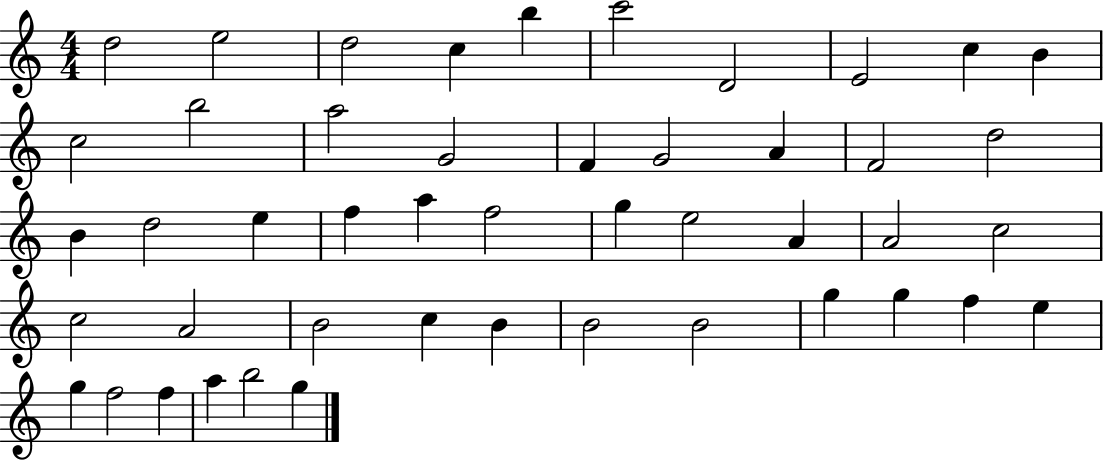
D5/h E5/h D5/h C5/q B5/q C6/h D4/h E4/h C5/q B4/q C5/h B5/h A5/h G4/h F4/q G4/h A4/q F4/h D5/h B4/q D5/h E5/q F5/q A5/q F5/h G5/q E5/h A4/q A4/h C5/h C5/h A4/h B4/h C5/q B4/q B4/h B4/h G5/q G5/q F5/q E5/q G5/q F5/h F5/q A5/q B5/h G5/q